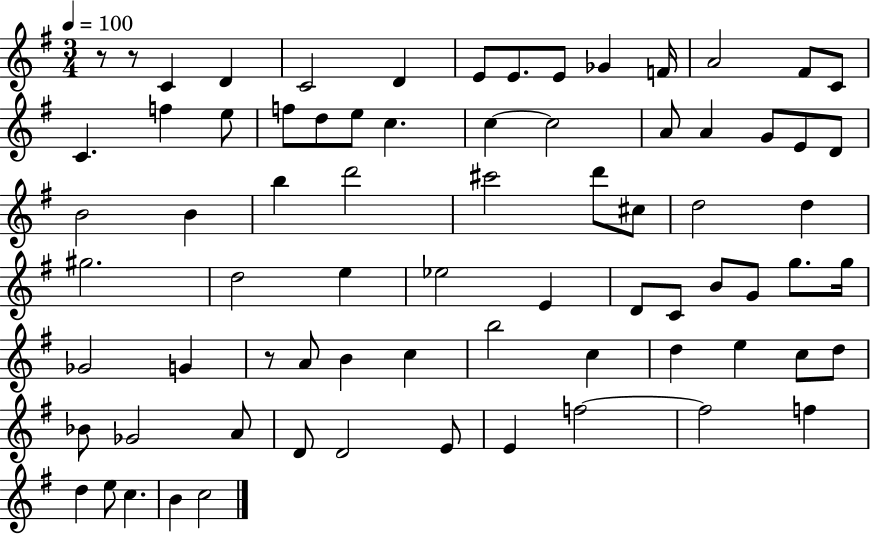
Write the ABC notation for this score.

X:1
T:
M:3/4
L:1/8
Q:1/4=100
K:G
z z C2 D2 | C4 D2 | E E3/2 E _G2 =F/2 | A4 F C |
C3 =f2 e | =f d e c3 | c2- c4 | A A2 G E D |
B4 B2 | b2 d'4 | ^c'4 d' ^c | d4 d2 |
^g6 | d4 e2 | _e4 =E2 | D C B G g3/2 g/2 |
_G4 =G2 | z A B2 c2 | b4 c2 | d2 e2 c d |
_B _G4 A | D D4 E | E2 =f4- | =f4 =f2 |
d2 e c3 | B2 c4 |]